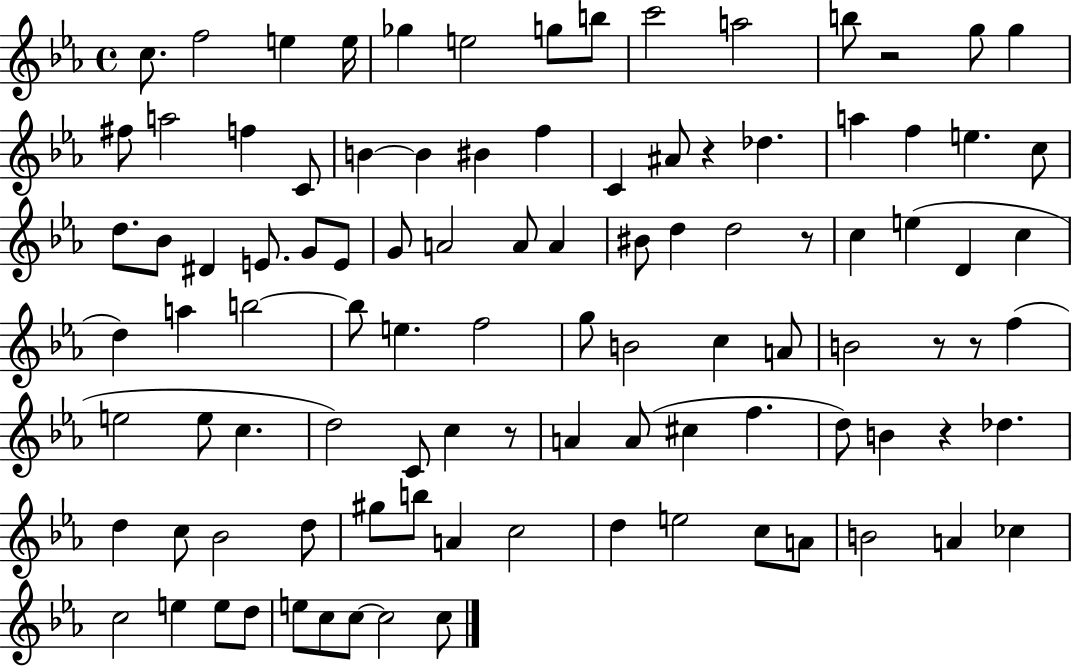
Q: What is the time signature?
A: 4/4